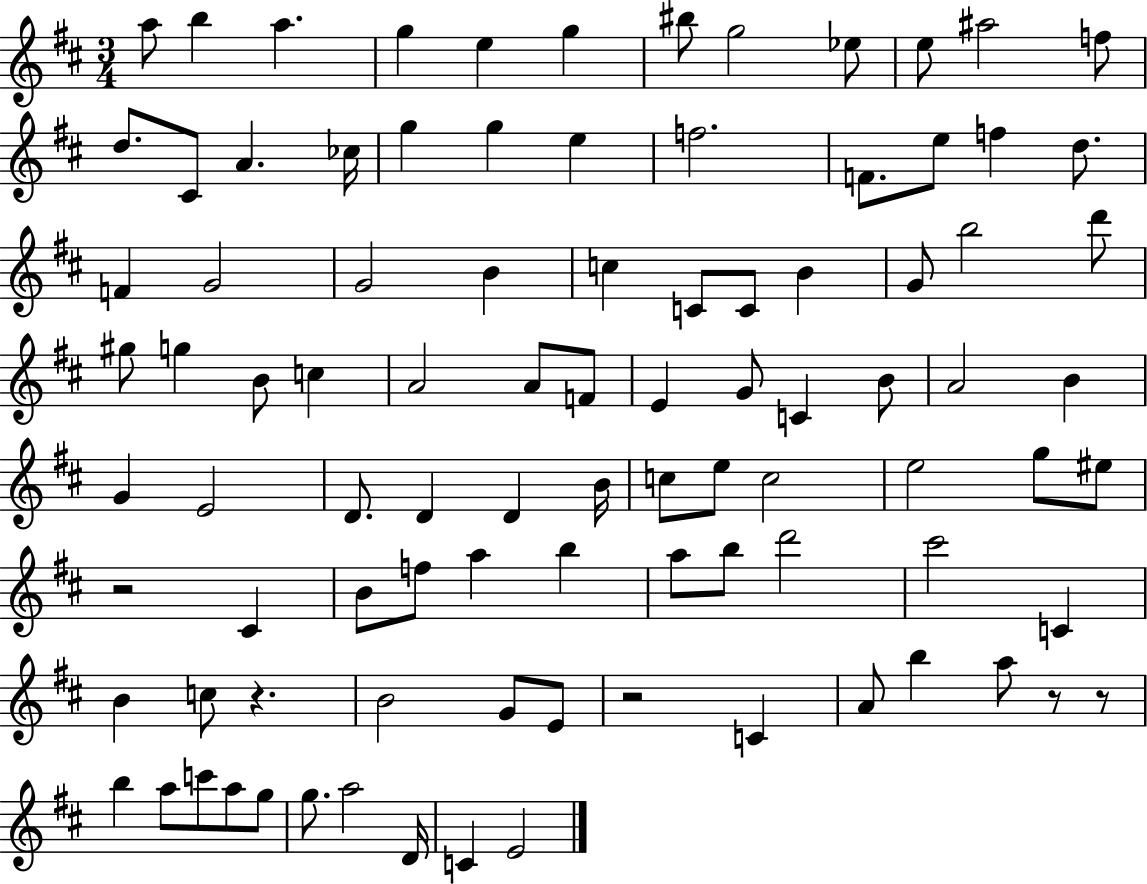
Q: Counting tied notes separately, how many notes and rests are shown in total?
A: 94